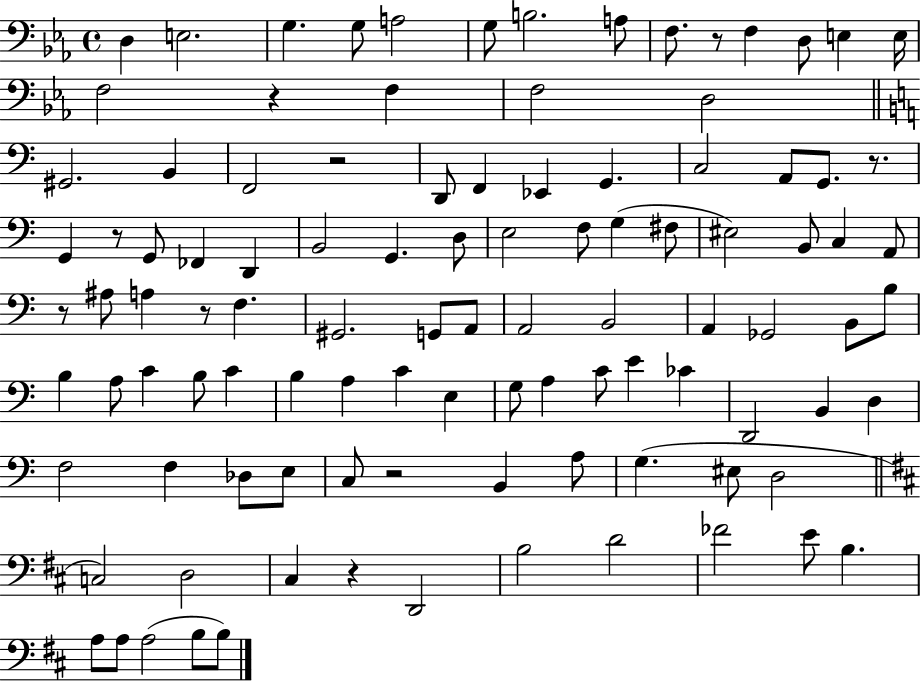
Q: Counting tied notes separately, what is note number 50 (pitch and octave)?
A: B2